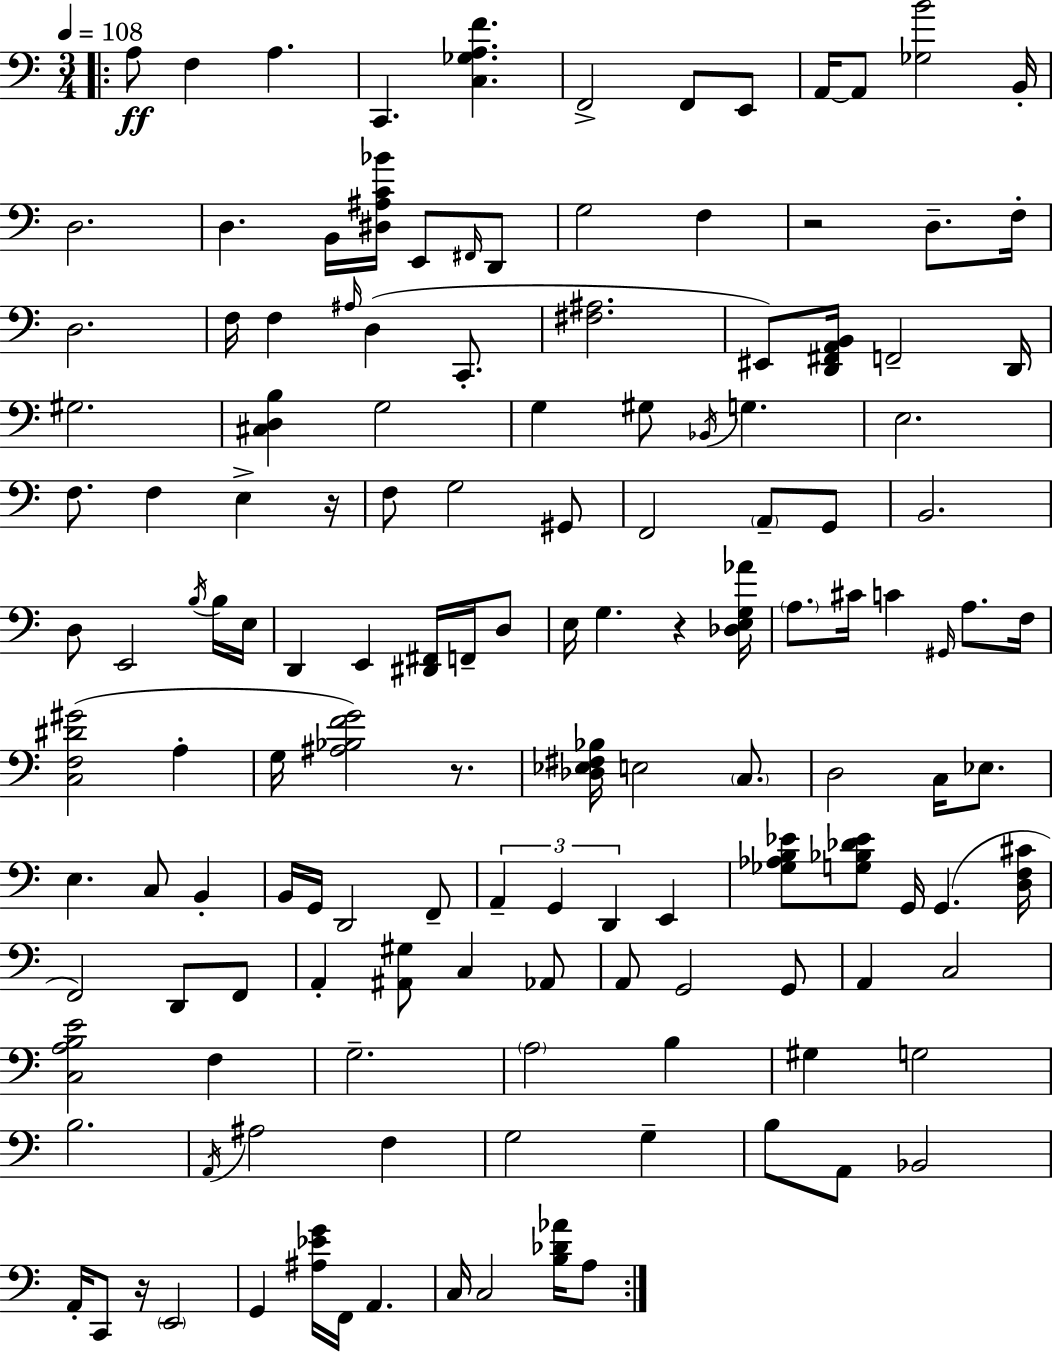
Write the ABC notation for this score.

X:1
T:
M:3/4
L:1/8
Q:1/4=108
K:Am clef=bass
|: !ff!A, F,2 A,3 | C,,3 [C,_G,A,F]3 | !accent!F,,4 F,, E,, | A,,/2- A,, [_G,B]4 .B,,/2 |
D,6 | D,3 B,,/2 [^D,^A,C_B]/2 E,, {^F,,/2} =D,, | G,4 F,2 | z4 !tenuto!D,3/2 .F,/2 |
D,6 | F,/2 F,2 {^A,/2} (D,2 .C,,3/2 | [^F,^A,]6 | ^E,,) [D,,^F,,A,,B,,]/2 !tenuto!=F,,4 D,,/2 |
^G,6 | [^C,D,B,]2 G,4 | G,2 ^G, {/_B,,/2} =G,3 | E,6 |
F,3/2 F,2 !accent!E,2 z/2 | F, G,4 ^G,, | F,,4 !tenuto!A,, G,, | B,,6 |
D, E,,4 {/B,/2} B,/2 E,/2 | D,,2 E,,2 [^D,,^F,,]/2 !tenuto!=F,,/2 =D, | E,/2 G,3 z2 [_D,E,G,_A]/2 | A,3/2 ^C/2 =C2 {^G,,/2} A,3/2 F,/2 |
([C,F,^D^G]4 .A,2 | G,/2 [^A,_B,FG]4) z3/2 | [_D,_E,^F,_B,]/2 =E,4 C,3/2 | D,4 C,/2 _E,3/2 |
E,3 C, .B,,2 | B,,/2 G,,/2 D,,4 !tenuto!F,, | (3!tenuto!A,,2 G,,2 D,,2 E,,2 | [_G,_A,B,_E] [=G,_B,_D_E] =G,,/2 (=G,,3 [=D,F,^C]/2 |
F,,4) D,, F,, | .A,,2 [^A,,^G,] C,2 _A,, | A,, G,,4 G,, | A,,2 C,4 |
[C,A,B,E]4 F,2 | !tenuto!G,6 | A,4 B,2 | ^G,2 =G,4 |
B,6 | {/A,,/2} ^A,4 F,2 | G,4 !tenuto!G,2 | B, A,, _B,,4 |
.A,,/2 C,, z/2 E,,4 | G,,2 [^A,_EG]/2 F,,/2 =A,,3 | C,/2 C,4 [B,_D_A]/2 =A, :|